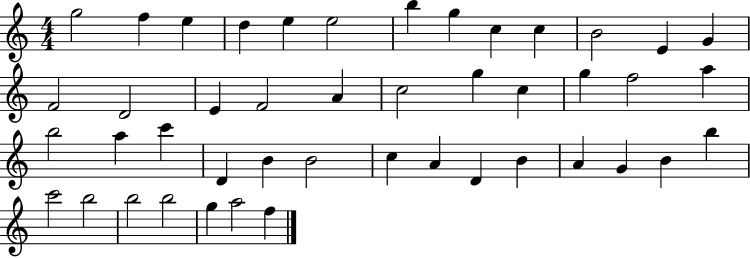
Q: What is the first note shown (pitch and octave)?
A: G5